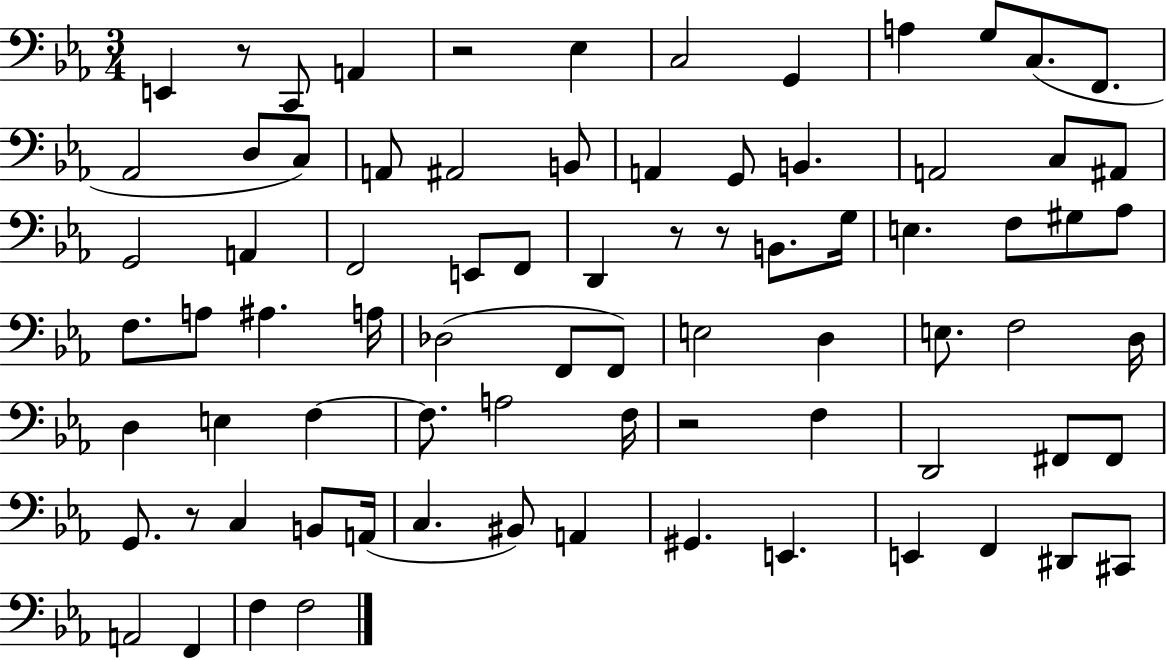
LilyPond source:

{
  \clef bass
  \numericTimeSignature
  \time 3/4
  \key ees \major
  e,4 r8 c,8 a,4 | r2 ees4 | c2 g,4 | a4 g8 c8.( f,8. | \break aes,2 d8 c8) | a,8 ais,2 b,8 | a,4 g,8 b,4. | a,2 c8 ais,8 | \break g,2 a,4 | f,2 e,8 f,8 | d,4 r8 r8 b,8. g16 | e4. f8 gis8 aes8 | \break f8. a8 ais4. a16 | des2( f,8 f,8) | e2 d4 | e8. f2 d16 | \break d4 e4 f4~ | f8. a2 f16 | r2 f4 | d,2 fis,8 fis,8 | \break g,8. r8 c4 b,8 a,16( | c4. bis,8) a,4 | gis,4. e,4. | e,4 f,4 dis,8 cis,8 | \break a,2 f,4 | f4 f2 | \bar "|."
}